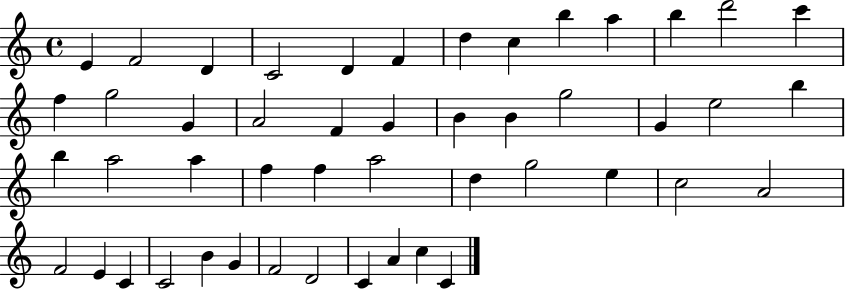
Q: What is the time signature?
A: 4/4